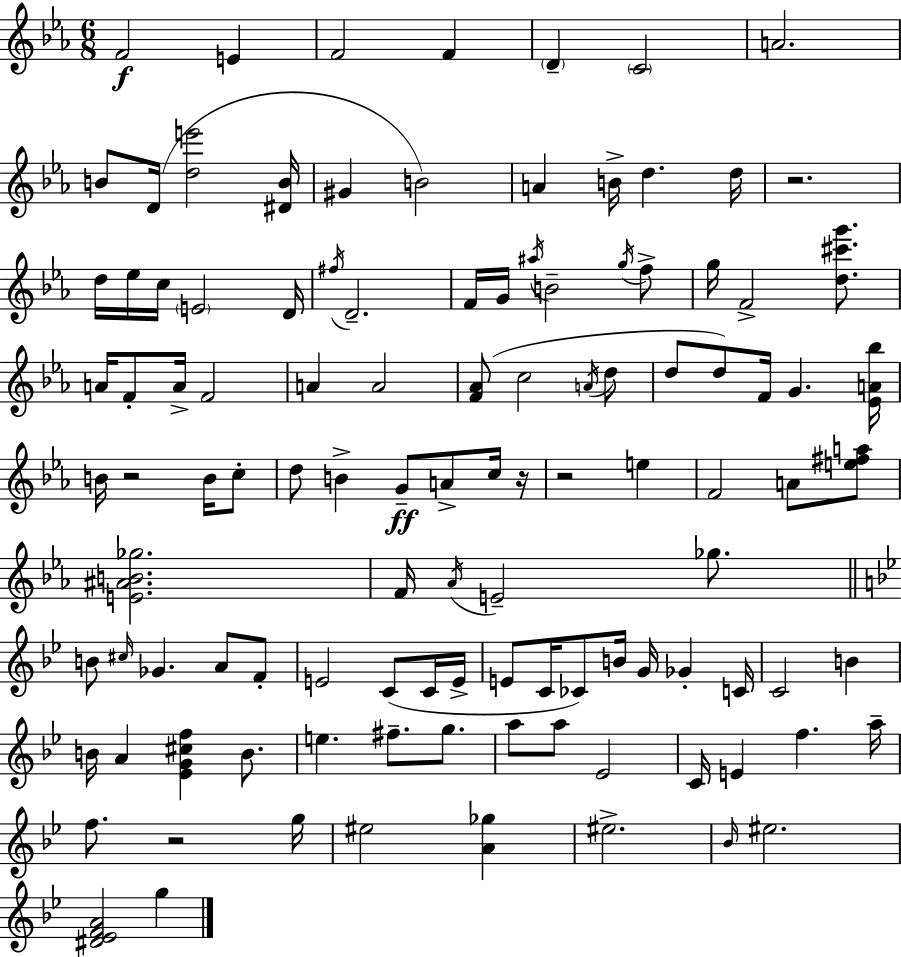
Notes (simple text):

F4/h E4/q F4/h F4/q D4/q C4/h A4/h. B4/e D4/s [D5,E6]/h [D#4,B4]/s G#4/q B4/h A4/q B4/s D5/q. D5/s R/h. D5/s Eb5/s C5/s E4/h D4/s {F#5/s} D4/h. F4/s G4/s {A#5/s} B4/h {G5/s} F5/e G5/s F4/h [D5,C#6,G6]/e. A4/s F4/e A4/s F4/h A4/q A4/h [F4,Ab4]/e C5/h {A4/s} D5/e D5/e D5/e F4/s G4/q. [Eb4,A4,Bb5]/s B4/s R/h B4/s C5/e D5/e B4/q G4/e A4/e C5/s R/s R/h E5/q F4/h A4/e [E5,F#5,A5]/e [E4,A#4,B4,Gb5]/h. F4/s {Ab4/s} E4/h Gb5/e. B4/e {C#5/s} Gb4/q. A4/e F4/e E4/h C4/e C4/s E4/s E4/e C4/s Cb4/e B4/s G4/s Gb4/q C4/s C4/h B4/q B4/s A4/q [Eb4,G4,C#5,F5]/q B4/e. E5/q. F#5/e. G5/e. A5/e A5/e Eb4/h C4/s E4/q F5/q. A5/s F5/e. R/h G5/s E#5/h [A4,Gb5]/q E#5/h. {Bb4/s} E#5/h. [D#4,Eb4,F4,A4]/h G5/q